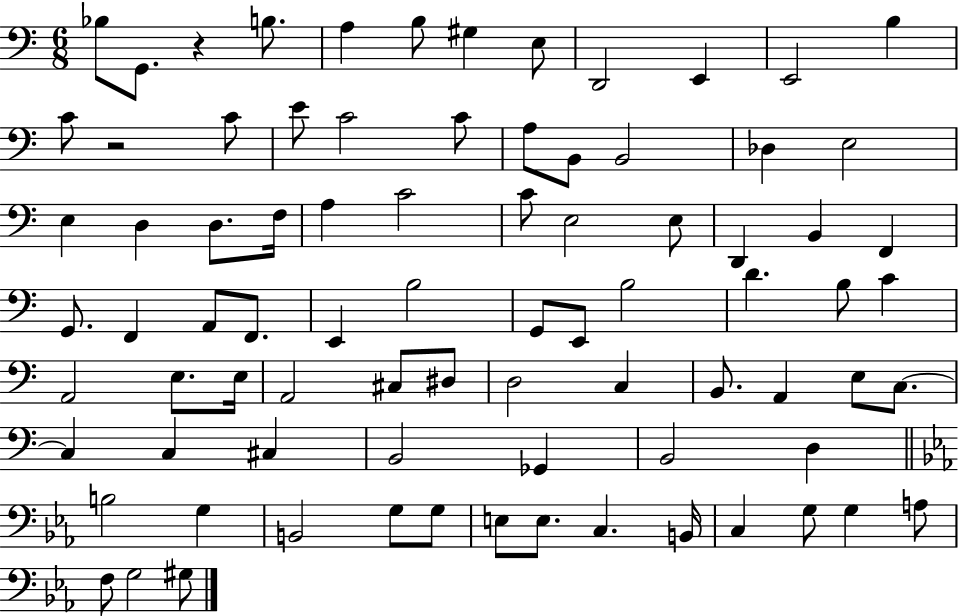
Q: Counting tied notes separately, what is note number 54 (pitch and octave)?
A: B2